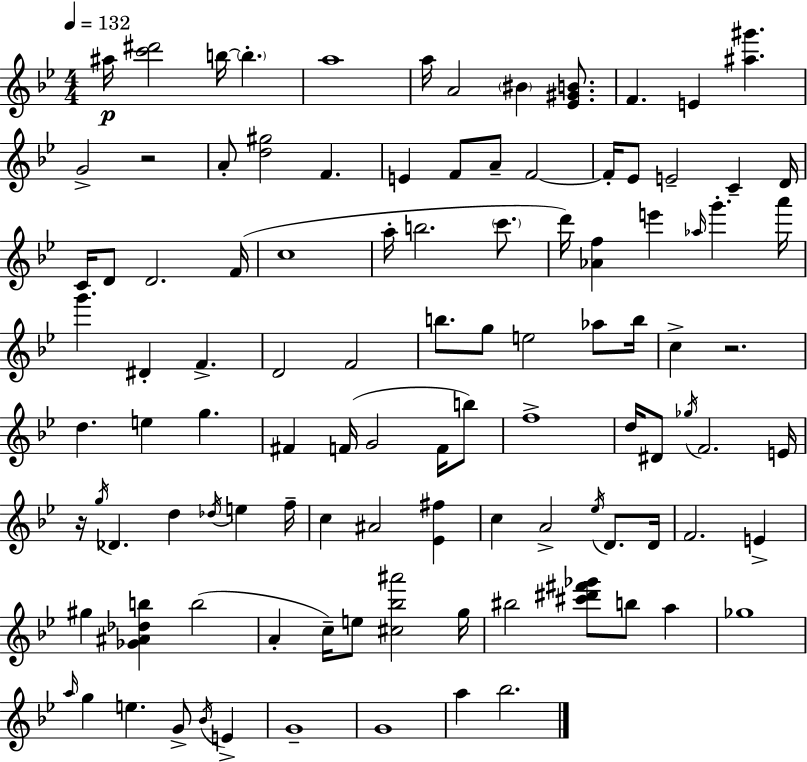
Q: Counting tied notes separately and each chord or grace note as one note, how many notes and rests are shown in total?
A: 106